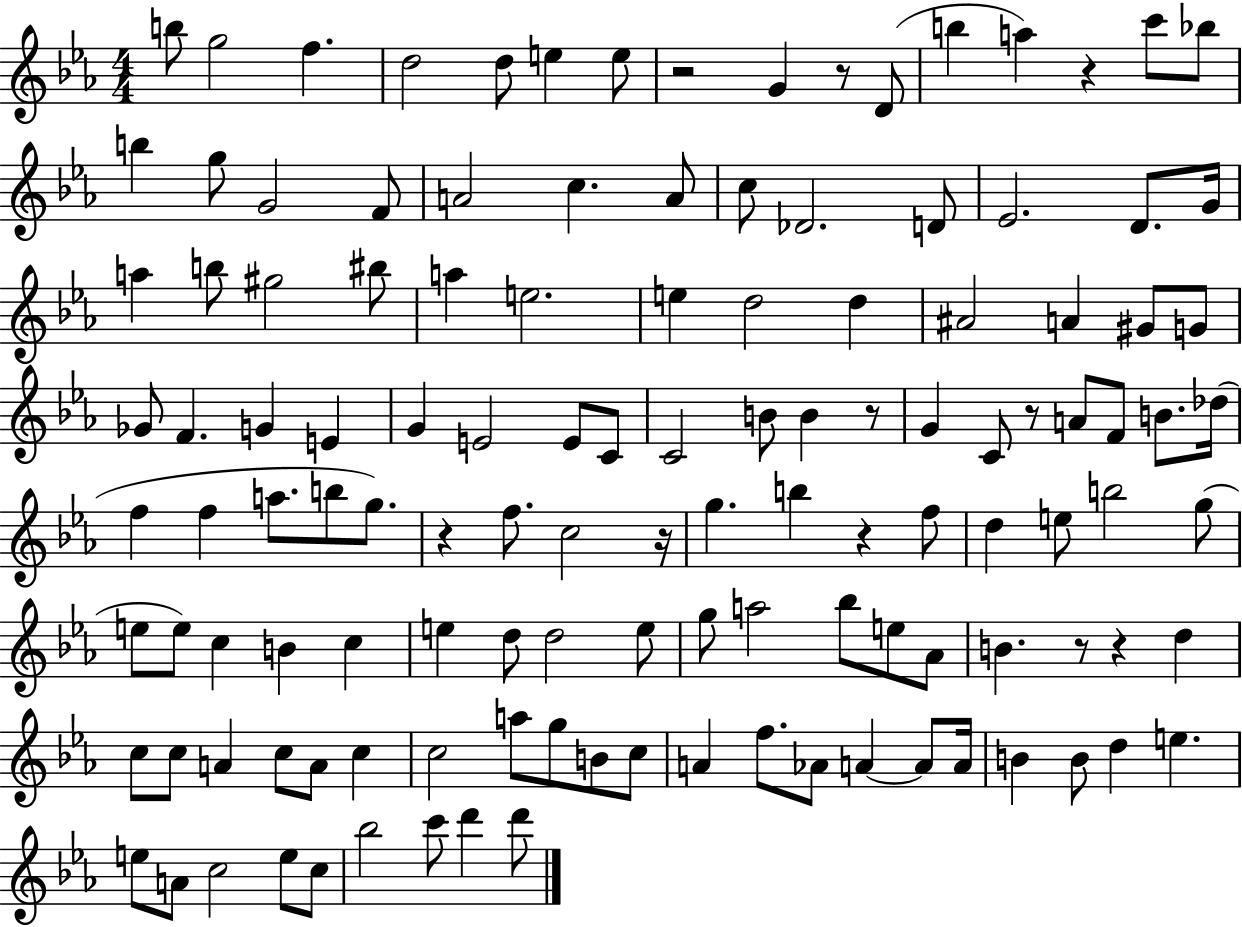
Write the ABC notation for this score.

X:1
T:
M:4/4
L:1/8
K:Eb
=b g4 f3 | d4 d =e2 =e | z4 G2 z (D | =b2 =a2) z2 c' _b |
=b2 g G4 F | =A4 c3 =A | c _D6 =D | E6 D3/2 G/2 |
=a2 =b ^g4 ^b | =a2 =e6 | =e2 d4 d2 | ^A4 =A2 ^G =G |
_G F3 =G2 =E2 | G2 =E4 =E C | C4 =B =B2 z | G2 C z =A F =B3/2 (_d/2 |
f2 f2 =a3/2 =b g3/2) | z2 f3/2 c4 z/2 | g3 =b2 z2 f | d2 =e =b4 (g |
=e =e) c2 =B2 c2 | =e2 d d4 =e | g =a4 b =e _A | =B3 z z2 d2 |
c c =A2 c =A c2 | c4 =a g =B c | =A2 f3/2 _A =A2- =A =A/2 | =B2 =B d2 =e3 |
=e =A c4 =e c | b4 c' d'2 d' |]